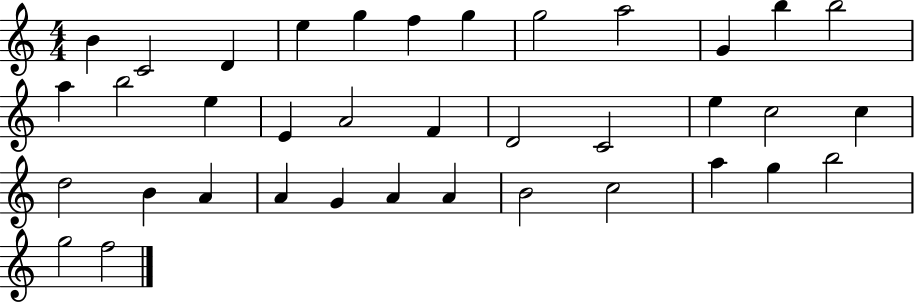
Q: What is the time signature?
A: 4/4